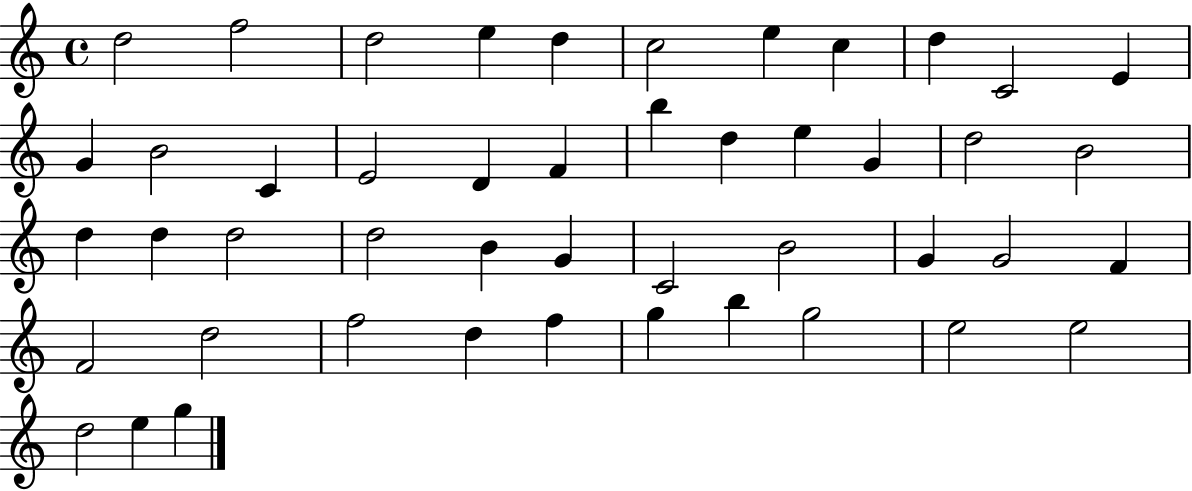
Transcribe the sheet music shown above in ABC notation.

X:1
T:
M:C
L:1/8
K:C
d4 f4 | d4 e2 d2 | c4 e2 c2 | d2 C4 E2 |
G2 B4 C2 | E4 D2 F2 | b2 d2 e2 G2 | d4 B4 |
d2 d2 d4 | d4 B2 G2 | C4 B4 | G2 G4 F2 |
F4 d4 | f4 d2 f2 | g2 b2 g4 | e4 e4 |
d4 e2 g2 |]